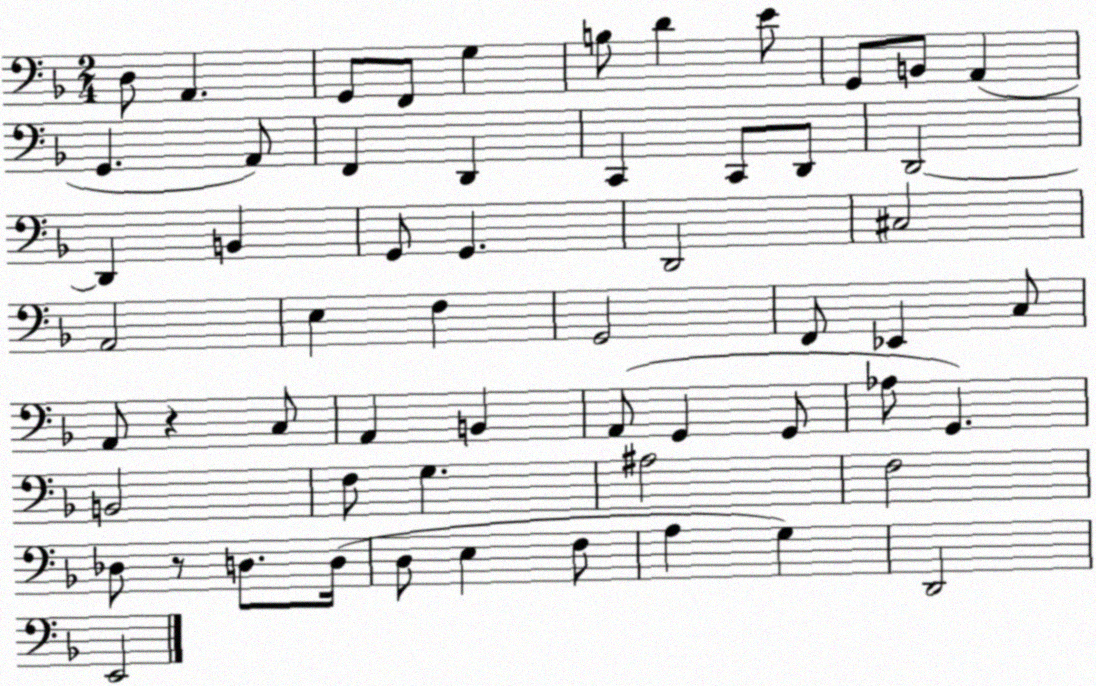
X:1
T:
M:2/4
L:1/8
K:F clef=bass
D, A,,3 | G,, F,, G,2 | =B, D2 E | G,, =B,, (A,,2 |
G,,3 A,,) | F,,2 D,,2 | C,,2 C,, D,, | D,,4- |
D,,2 =B,,2 | G,, G,,3 | D,,4 | ^C,4 |
A,,4 | E,2 F,2 | G,,4 | F,, _E,,2 C, |
A,, z2 C, | A,,2 =B,,2 | (A,, G,,2 G,, | _A, G,,3) |
=B,,4 | F, G,3 | ^A,4 | F,4 |
_D, z =D,3/2 (=D,/2 | D, E,2 F, | A,2 G,2) | D,,4 |
E,,4 |]